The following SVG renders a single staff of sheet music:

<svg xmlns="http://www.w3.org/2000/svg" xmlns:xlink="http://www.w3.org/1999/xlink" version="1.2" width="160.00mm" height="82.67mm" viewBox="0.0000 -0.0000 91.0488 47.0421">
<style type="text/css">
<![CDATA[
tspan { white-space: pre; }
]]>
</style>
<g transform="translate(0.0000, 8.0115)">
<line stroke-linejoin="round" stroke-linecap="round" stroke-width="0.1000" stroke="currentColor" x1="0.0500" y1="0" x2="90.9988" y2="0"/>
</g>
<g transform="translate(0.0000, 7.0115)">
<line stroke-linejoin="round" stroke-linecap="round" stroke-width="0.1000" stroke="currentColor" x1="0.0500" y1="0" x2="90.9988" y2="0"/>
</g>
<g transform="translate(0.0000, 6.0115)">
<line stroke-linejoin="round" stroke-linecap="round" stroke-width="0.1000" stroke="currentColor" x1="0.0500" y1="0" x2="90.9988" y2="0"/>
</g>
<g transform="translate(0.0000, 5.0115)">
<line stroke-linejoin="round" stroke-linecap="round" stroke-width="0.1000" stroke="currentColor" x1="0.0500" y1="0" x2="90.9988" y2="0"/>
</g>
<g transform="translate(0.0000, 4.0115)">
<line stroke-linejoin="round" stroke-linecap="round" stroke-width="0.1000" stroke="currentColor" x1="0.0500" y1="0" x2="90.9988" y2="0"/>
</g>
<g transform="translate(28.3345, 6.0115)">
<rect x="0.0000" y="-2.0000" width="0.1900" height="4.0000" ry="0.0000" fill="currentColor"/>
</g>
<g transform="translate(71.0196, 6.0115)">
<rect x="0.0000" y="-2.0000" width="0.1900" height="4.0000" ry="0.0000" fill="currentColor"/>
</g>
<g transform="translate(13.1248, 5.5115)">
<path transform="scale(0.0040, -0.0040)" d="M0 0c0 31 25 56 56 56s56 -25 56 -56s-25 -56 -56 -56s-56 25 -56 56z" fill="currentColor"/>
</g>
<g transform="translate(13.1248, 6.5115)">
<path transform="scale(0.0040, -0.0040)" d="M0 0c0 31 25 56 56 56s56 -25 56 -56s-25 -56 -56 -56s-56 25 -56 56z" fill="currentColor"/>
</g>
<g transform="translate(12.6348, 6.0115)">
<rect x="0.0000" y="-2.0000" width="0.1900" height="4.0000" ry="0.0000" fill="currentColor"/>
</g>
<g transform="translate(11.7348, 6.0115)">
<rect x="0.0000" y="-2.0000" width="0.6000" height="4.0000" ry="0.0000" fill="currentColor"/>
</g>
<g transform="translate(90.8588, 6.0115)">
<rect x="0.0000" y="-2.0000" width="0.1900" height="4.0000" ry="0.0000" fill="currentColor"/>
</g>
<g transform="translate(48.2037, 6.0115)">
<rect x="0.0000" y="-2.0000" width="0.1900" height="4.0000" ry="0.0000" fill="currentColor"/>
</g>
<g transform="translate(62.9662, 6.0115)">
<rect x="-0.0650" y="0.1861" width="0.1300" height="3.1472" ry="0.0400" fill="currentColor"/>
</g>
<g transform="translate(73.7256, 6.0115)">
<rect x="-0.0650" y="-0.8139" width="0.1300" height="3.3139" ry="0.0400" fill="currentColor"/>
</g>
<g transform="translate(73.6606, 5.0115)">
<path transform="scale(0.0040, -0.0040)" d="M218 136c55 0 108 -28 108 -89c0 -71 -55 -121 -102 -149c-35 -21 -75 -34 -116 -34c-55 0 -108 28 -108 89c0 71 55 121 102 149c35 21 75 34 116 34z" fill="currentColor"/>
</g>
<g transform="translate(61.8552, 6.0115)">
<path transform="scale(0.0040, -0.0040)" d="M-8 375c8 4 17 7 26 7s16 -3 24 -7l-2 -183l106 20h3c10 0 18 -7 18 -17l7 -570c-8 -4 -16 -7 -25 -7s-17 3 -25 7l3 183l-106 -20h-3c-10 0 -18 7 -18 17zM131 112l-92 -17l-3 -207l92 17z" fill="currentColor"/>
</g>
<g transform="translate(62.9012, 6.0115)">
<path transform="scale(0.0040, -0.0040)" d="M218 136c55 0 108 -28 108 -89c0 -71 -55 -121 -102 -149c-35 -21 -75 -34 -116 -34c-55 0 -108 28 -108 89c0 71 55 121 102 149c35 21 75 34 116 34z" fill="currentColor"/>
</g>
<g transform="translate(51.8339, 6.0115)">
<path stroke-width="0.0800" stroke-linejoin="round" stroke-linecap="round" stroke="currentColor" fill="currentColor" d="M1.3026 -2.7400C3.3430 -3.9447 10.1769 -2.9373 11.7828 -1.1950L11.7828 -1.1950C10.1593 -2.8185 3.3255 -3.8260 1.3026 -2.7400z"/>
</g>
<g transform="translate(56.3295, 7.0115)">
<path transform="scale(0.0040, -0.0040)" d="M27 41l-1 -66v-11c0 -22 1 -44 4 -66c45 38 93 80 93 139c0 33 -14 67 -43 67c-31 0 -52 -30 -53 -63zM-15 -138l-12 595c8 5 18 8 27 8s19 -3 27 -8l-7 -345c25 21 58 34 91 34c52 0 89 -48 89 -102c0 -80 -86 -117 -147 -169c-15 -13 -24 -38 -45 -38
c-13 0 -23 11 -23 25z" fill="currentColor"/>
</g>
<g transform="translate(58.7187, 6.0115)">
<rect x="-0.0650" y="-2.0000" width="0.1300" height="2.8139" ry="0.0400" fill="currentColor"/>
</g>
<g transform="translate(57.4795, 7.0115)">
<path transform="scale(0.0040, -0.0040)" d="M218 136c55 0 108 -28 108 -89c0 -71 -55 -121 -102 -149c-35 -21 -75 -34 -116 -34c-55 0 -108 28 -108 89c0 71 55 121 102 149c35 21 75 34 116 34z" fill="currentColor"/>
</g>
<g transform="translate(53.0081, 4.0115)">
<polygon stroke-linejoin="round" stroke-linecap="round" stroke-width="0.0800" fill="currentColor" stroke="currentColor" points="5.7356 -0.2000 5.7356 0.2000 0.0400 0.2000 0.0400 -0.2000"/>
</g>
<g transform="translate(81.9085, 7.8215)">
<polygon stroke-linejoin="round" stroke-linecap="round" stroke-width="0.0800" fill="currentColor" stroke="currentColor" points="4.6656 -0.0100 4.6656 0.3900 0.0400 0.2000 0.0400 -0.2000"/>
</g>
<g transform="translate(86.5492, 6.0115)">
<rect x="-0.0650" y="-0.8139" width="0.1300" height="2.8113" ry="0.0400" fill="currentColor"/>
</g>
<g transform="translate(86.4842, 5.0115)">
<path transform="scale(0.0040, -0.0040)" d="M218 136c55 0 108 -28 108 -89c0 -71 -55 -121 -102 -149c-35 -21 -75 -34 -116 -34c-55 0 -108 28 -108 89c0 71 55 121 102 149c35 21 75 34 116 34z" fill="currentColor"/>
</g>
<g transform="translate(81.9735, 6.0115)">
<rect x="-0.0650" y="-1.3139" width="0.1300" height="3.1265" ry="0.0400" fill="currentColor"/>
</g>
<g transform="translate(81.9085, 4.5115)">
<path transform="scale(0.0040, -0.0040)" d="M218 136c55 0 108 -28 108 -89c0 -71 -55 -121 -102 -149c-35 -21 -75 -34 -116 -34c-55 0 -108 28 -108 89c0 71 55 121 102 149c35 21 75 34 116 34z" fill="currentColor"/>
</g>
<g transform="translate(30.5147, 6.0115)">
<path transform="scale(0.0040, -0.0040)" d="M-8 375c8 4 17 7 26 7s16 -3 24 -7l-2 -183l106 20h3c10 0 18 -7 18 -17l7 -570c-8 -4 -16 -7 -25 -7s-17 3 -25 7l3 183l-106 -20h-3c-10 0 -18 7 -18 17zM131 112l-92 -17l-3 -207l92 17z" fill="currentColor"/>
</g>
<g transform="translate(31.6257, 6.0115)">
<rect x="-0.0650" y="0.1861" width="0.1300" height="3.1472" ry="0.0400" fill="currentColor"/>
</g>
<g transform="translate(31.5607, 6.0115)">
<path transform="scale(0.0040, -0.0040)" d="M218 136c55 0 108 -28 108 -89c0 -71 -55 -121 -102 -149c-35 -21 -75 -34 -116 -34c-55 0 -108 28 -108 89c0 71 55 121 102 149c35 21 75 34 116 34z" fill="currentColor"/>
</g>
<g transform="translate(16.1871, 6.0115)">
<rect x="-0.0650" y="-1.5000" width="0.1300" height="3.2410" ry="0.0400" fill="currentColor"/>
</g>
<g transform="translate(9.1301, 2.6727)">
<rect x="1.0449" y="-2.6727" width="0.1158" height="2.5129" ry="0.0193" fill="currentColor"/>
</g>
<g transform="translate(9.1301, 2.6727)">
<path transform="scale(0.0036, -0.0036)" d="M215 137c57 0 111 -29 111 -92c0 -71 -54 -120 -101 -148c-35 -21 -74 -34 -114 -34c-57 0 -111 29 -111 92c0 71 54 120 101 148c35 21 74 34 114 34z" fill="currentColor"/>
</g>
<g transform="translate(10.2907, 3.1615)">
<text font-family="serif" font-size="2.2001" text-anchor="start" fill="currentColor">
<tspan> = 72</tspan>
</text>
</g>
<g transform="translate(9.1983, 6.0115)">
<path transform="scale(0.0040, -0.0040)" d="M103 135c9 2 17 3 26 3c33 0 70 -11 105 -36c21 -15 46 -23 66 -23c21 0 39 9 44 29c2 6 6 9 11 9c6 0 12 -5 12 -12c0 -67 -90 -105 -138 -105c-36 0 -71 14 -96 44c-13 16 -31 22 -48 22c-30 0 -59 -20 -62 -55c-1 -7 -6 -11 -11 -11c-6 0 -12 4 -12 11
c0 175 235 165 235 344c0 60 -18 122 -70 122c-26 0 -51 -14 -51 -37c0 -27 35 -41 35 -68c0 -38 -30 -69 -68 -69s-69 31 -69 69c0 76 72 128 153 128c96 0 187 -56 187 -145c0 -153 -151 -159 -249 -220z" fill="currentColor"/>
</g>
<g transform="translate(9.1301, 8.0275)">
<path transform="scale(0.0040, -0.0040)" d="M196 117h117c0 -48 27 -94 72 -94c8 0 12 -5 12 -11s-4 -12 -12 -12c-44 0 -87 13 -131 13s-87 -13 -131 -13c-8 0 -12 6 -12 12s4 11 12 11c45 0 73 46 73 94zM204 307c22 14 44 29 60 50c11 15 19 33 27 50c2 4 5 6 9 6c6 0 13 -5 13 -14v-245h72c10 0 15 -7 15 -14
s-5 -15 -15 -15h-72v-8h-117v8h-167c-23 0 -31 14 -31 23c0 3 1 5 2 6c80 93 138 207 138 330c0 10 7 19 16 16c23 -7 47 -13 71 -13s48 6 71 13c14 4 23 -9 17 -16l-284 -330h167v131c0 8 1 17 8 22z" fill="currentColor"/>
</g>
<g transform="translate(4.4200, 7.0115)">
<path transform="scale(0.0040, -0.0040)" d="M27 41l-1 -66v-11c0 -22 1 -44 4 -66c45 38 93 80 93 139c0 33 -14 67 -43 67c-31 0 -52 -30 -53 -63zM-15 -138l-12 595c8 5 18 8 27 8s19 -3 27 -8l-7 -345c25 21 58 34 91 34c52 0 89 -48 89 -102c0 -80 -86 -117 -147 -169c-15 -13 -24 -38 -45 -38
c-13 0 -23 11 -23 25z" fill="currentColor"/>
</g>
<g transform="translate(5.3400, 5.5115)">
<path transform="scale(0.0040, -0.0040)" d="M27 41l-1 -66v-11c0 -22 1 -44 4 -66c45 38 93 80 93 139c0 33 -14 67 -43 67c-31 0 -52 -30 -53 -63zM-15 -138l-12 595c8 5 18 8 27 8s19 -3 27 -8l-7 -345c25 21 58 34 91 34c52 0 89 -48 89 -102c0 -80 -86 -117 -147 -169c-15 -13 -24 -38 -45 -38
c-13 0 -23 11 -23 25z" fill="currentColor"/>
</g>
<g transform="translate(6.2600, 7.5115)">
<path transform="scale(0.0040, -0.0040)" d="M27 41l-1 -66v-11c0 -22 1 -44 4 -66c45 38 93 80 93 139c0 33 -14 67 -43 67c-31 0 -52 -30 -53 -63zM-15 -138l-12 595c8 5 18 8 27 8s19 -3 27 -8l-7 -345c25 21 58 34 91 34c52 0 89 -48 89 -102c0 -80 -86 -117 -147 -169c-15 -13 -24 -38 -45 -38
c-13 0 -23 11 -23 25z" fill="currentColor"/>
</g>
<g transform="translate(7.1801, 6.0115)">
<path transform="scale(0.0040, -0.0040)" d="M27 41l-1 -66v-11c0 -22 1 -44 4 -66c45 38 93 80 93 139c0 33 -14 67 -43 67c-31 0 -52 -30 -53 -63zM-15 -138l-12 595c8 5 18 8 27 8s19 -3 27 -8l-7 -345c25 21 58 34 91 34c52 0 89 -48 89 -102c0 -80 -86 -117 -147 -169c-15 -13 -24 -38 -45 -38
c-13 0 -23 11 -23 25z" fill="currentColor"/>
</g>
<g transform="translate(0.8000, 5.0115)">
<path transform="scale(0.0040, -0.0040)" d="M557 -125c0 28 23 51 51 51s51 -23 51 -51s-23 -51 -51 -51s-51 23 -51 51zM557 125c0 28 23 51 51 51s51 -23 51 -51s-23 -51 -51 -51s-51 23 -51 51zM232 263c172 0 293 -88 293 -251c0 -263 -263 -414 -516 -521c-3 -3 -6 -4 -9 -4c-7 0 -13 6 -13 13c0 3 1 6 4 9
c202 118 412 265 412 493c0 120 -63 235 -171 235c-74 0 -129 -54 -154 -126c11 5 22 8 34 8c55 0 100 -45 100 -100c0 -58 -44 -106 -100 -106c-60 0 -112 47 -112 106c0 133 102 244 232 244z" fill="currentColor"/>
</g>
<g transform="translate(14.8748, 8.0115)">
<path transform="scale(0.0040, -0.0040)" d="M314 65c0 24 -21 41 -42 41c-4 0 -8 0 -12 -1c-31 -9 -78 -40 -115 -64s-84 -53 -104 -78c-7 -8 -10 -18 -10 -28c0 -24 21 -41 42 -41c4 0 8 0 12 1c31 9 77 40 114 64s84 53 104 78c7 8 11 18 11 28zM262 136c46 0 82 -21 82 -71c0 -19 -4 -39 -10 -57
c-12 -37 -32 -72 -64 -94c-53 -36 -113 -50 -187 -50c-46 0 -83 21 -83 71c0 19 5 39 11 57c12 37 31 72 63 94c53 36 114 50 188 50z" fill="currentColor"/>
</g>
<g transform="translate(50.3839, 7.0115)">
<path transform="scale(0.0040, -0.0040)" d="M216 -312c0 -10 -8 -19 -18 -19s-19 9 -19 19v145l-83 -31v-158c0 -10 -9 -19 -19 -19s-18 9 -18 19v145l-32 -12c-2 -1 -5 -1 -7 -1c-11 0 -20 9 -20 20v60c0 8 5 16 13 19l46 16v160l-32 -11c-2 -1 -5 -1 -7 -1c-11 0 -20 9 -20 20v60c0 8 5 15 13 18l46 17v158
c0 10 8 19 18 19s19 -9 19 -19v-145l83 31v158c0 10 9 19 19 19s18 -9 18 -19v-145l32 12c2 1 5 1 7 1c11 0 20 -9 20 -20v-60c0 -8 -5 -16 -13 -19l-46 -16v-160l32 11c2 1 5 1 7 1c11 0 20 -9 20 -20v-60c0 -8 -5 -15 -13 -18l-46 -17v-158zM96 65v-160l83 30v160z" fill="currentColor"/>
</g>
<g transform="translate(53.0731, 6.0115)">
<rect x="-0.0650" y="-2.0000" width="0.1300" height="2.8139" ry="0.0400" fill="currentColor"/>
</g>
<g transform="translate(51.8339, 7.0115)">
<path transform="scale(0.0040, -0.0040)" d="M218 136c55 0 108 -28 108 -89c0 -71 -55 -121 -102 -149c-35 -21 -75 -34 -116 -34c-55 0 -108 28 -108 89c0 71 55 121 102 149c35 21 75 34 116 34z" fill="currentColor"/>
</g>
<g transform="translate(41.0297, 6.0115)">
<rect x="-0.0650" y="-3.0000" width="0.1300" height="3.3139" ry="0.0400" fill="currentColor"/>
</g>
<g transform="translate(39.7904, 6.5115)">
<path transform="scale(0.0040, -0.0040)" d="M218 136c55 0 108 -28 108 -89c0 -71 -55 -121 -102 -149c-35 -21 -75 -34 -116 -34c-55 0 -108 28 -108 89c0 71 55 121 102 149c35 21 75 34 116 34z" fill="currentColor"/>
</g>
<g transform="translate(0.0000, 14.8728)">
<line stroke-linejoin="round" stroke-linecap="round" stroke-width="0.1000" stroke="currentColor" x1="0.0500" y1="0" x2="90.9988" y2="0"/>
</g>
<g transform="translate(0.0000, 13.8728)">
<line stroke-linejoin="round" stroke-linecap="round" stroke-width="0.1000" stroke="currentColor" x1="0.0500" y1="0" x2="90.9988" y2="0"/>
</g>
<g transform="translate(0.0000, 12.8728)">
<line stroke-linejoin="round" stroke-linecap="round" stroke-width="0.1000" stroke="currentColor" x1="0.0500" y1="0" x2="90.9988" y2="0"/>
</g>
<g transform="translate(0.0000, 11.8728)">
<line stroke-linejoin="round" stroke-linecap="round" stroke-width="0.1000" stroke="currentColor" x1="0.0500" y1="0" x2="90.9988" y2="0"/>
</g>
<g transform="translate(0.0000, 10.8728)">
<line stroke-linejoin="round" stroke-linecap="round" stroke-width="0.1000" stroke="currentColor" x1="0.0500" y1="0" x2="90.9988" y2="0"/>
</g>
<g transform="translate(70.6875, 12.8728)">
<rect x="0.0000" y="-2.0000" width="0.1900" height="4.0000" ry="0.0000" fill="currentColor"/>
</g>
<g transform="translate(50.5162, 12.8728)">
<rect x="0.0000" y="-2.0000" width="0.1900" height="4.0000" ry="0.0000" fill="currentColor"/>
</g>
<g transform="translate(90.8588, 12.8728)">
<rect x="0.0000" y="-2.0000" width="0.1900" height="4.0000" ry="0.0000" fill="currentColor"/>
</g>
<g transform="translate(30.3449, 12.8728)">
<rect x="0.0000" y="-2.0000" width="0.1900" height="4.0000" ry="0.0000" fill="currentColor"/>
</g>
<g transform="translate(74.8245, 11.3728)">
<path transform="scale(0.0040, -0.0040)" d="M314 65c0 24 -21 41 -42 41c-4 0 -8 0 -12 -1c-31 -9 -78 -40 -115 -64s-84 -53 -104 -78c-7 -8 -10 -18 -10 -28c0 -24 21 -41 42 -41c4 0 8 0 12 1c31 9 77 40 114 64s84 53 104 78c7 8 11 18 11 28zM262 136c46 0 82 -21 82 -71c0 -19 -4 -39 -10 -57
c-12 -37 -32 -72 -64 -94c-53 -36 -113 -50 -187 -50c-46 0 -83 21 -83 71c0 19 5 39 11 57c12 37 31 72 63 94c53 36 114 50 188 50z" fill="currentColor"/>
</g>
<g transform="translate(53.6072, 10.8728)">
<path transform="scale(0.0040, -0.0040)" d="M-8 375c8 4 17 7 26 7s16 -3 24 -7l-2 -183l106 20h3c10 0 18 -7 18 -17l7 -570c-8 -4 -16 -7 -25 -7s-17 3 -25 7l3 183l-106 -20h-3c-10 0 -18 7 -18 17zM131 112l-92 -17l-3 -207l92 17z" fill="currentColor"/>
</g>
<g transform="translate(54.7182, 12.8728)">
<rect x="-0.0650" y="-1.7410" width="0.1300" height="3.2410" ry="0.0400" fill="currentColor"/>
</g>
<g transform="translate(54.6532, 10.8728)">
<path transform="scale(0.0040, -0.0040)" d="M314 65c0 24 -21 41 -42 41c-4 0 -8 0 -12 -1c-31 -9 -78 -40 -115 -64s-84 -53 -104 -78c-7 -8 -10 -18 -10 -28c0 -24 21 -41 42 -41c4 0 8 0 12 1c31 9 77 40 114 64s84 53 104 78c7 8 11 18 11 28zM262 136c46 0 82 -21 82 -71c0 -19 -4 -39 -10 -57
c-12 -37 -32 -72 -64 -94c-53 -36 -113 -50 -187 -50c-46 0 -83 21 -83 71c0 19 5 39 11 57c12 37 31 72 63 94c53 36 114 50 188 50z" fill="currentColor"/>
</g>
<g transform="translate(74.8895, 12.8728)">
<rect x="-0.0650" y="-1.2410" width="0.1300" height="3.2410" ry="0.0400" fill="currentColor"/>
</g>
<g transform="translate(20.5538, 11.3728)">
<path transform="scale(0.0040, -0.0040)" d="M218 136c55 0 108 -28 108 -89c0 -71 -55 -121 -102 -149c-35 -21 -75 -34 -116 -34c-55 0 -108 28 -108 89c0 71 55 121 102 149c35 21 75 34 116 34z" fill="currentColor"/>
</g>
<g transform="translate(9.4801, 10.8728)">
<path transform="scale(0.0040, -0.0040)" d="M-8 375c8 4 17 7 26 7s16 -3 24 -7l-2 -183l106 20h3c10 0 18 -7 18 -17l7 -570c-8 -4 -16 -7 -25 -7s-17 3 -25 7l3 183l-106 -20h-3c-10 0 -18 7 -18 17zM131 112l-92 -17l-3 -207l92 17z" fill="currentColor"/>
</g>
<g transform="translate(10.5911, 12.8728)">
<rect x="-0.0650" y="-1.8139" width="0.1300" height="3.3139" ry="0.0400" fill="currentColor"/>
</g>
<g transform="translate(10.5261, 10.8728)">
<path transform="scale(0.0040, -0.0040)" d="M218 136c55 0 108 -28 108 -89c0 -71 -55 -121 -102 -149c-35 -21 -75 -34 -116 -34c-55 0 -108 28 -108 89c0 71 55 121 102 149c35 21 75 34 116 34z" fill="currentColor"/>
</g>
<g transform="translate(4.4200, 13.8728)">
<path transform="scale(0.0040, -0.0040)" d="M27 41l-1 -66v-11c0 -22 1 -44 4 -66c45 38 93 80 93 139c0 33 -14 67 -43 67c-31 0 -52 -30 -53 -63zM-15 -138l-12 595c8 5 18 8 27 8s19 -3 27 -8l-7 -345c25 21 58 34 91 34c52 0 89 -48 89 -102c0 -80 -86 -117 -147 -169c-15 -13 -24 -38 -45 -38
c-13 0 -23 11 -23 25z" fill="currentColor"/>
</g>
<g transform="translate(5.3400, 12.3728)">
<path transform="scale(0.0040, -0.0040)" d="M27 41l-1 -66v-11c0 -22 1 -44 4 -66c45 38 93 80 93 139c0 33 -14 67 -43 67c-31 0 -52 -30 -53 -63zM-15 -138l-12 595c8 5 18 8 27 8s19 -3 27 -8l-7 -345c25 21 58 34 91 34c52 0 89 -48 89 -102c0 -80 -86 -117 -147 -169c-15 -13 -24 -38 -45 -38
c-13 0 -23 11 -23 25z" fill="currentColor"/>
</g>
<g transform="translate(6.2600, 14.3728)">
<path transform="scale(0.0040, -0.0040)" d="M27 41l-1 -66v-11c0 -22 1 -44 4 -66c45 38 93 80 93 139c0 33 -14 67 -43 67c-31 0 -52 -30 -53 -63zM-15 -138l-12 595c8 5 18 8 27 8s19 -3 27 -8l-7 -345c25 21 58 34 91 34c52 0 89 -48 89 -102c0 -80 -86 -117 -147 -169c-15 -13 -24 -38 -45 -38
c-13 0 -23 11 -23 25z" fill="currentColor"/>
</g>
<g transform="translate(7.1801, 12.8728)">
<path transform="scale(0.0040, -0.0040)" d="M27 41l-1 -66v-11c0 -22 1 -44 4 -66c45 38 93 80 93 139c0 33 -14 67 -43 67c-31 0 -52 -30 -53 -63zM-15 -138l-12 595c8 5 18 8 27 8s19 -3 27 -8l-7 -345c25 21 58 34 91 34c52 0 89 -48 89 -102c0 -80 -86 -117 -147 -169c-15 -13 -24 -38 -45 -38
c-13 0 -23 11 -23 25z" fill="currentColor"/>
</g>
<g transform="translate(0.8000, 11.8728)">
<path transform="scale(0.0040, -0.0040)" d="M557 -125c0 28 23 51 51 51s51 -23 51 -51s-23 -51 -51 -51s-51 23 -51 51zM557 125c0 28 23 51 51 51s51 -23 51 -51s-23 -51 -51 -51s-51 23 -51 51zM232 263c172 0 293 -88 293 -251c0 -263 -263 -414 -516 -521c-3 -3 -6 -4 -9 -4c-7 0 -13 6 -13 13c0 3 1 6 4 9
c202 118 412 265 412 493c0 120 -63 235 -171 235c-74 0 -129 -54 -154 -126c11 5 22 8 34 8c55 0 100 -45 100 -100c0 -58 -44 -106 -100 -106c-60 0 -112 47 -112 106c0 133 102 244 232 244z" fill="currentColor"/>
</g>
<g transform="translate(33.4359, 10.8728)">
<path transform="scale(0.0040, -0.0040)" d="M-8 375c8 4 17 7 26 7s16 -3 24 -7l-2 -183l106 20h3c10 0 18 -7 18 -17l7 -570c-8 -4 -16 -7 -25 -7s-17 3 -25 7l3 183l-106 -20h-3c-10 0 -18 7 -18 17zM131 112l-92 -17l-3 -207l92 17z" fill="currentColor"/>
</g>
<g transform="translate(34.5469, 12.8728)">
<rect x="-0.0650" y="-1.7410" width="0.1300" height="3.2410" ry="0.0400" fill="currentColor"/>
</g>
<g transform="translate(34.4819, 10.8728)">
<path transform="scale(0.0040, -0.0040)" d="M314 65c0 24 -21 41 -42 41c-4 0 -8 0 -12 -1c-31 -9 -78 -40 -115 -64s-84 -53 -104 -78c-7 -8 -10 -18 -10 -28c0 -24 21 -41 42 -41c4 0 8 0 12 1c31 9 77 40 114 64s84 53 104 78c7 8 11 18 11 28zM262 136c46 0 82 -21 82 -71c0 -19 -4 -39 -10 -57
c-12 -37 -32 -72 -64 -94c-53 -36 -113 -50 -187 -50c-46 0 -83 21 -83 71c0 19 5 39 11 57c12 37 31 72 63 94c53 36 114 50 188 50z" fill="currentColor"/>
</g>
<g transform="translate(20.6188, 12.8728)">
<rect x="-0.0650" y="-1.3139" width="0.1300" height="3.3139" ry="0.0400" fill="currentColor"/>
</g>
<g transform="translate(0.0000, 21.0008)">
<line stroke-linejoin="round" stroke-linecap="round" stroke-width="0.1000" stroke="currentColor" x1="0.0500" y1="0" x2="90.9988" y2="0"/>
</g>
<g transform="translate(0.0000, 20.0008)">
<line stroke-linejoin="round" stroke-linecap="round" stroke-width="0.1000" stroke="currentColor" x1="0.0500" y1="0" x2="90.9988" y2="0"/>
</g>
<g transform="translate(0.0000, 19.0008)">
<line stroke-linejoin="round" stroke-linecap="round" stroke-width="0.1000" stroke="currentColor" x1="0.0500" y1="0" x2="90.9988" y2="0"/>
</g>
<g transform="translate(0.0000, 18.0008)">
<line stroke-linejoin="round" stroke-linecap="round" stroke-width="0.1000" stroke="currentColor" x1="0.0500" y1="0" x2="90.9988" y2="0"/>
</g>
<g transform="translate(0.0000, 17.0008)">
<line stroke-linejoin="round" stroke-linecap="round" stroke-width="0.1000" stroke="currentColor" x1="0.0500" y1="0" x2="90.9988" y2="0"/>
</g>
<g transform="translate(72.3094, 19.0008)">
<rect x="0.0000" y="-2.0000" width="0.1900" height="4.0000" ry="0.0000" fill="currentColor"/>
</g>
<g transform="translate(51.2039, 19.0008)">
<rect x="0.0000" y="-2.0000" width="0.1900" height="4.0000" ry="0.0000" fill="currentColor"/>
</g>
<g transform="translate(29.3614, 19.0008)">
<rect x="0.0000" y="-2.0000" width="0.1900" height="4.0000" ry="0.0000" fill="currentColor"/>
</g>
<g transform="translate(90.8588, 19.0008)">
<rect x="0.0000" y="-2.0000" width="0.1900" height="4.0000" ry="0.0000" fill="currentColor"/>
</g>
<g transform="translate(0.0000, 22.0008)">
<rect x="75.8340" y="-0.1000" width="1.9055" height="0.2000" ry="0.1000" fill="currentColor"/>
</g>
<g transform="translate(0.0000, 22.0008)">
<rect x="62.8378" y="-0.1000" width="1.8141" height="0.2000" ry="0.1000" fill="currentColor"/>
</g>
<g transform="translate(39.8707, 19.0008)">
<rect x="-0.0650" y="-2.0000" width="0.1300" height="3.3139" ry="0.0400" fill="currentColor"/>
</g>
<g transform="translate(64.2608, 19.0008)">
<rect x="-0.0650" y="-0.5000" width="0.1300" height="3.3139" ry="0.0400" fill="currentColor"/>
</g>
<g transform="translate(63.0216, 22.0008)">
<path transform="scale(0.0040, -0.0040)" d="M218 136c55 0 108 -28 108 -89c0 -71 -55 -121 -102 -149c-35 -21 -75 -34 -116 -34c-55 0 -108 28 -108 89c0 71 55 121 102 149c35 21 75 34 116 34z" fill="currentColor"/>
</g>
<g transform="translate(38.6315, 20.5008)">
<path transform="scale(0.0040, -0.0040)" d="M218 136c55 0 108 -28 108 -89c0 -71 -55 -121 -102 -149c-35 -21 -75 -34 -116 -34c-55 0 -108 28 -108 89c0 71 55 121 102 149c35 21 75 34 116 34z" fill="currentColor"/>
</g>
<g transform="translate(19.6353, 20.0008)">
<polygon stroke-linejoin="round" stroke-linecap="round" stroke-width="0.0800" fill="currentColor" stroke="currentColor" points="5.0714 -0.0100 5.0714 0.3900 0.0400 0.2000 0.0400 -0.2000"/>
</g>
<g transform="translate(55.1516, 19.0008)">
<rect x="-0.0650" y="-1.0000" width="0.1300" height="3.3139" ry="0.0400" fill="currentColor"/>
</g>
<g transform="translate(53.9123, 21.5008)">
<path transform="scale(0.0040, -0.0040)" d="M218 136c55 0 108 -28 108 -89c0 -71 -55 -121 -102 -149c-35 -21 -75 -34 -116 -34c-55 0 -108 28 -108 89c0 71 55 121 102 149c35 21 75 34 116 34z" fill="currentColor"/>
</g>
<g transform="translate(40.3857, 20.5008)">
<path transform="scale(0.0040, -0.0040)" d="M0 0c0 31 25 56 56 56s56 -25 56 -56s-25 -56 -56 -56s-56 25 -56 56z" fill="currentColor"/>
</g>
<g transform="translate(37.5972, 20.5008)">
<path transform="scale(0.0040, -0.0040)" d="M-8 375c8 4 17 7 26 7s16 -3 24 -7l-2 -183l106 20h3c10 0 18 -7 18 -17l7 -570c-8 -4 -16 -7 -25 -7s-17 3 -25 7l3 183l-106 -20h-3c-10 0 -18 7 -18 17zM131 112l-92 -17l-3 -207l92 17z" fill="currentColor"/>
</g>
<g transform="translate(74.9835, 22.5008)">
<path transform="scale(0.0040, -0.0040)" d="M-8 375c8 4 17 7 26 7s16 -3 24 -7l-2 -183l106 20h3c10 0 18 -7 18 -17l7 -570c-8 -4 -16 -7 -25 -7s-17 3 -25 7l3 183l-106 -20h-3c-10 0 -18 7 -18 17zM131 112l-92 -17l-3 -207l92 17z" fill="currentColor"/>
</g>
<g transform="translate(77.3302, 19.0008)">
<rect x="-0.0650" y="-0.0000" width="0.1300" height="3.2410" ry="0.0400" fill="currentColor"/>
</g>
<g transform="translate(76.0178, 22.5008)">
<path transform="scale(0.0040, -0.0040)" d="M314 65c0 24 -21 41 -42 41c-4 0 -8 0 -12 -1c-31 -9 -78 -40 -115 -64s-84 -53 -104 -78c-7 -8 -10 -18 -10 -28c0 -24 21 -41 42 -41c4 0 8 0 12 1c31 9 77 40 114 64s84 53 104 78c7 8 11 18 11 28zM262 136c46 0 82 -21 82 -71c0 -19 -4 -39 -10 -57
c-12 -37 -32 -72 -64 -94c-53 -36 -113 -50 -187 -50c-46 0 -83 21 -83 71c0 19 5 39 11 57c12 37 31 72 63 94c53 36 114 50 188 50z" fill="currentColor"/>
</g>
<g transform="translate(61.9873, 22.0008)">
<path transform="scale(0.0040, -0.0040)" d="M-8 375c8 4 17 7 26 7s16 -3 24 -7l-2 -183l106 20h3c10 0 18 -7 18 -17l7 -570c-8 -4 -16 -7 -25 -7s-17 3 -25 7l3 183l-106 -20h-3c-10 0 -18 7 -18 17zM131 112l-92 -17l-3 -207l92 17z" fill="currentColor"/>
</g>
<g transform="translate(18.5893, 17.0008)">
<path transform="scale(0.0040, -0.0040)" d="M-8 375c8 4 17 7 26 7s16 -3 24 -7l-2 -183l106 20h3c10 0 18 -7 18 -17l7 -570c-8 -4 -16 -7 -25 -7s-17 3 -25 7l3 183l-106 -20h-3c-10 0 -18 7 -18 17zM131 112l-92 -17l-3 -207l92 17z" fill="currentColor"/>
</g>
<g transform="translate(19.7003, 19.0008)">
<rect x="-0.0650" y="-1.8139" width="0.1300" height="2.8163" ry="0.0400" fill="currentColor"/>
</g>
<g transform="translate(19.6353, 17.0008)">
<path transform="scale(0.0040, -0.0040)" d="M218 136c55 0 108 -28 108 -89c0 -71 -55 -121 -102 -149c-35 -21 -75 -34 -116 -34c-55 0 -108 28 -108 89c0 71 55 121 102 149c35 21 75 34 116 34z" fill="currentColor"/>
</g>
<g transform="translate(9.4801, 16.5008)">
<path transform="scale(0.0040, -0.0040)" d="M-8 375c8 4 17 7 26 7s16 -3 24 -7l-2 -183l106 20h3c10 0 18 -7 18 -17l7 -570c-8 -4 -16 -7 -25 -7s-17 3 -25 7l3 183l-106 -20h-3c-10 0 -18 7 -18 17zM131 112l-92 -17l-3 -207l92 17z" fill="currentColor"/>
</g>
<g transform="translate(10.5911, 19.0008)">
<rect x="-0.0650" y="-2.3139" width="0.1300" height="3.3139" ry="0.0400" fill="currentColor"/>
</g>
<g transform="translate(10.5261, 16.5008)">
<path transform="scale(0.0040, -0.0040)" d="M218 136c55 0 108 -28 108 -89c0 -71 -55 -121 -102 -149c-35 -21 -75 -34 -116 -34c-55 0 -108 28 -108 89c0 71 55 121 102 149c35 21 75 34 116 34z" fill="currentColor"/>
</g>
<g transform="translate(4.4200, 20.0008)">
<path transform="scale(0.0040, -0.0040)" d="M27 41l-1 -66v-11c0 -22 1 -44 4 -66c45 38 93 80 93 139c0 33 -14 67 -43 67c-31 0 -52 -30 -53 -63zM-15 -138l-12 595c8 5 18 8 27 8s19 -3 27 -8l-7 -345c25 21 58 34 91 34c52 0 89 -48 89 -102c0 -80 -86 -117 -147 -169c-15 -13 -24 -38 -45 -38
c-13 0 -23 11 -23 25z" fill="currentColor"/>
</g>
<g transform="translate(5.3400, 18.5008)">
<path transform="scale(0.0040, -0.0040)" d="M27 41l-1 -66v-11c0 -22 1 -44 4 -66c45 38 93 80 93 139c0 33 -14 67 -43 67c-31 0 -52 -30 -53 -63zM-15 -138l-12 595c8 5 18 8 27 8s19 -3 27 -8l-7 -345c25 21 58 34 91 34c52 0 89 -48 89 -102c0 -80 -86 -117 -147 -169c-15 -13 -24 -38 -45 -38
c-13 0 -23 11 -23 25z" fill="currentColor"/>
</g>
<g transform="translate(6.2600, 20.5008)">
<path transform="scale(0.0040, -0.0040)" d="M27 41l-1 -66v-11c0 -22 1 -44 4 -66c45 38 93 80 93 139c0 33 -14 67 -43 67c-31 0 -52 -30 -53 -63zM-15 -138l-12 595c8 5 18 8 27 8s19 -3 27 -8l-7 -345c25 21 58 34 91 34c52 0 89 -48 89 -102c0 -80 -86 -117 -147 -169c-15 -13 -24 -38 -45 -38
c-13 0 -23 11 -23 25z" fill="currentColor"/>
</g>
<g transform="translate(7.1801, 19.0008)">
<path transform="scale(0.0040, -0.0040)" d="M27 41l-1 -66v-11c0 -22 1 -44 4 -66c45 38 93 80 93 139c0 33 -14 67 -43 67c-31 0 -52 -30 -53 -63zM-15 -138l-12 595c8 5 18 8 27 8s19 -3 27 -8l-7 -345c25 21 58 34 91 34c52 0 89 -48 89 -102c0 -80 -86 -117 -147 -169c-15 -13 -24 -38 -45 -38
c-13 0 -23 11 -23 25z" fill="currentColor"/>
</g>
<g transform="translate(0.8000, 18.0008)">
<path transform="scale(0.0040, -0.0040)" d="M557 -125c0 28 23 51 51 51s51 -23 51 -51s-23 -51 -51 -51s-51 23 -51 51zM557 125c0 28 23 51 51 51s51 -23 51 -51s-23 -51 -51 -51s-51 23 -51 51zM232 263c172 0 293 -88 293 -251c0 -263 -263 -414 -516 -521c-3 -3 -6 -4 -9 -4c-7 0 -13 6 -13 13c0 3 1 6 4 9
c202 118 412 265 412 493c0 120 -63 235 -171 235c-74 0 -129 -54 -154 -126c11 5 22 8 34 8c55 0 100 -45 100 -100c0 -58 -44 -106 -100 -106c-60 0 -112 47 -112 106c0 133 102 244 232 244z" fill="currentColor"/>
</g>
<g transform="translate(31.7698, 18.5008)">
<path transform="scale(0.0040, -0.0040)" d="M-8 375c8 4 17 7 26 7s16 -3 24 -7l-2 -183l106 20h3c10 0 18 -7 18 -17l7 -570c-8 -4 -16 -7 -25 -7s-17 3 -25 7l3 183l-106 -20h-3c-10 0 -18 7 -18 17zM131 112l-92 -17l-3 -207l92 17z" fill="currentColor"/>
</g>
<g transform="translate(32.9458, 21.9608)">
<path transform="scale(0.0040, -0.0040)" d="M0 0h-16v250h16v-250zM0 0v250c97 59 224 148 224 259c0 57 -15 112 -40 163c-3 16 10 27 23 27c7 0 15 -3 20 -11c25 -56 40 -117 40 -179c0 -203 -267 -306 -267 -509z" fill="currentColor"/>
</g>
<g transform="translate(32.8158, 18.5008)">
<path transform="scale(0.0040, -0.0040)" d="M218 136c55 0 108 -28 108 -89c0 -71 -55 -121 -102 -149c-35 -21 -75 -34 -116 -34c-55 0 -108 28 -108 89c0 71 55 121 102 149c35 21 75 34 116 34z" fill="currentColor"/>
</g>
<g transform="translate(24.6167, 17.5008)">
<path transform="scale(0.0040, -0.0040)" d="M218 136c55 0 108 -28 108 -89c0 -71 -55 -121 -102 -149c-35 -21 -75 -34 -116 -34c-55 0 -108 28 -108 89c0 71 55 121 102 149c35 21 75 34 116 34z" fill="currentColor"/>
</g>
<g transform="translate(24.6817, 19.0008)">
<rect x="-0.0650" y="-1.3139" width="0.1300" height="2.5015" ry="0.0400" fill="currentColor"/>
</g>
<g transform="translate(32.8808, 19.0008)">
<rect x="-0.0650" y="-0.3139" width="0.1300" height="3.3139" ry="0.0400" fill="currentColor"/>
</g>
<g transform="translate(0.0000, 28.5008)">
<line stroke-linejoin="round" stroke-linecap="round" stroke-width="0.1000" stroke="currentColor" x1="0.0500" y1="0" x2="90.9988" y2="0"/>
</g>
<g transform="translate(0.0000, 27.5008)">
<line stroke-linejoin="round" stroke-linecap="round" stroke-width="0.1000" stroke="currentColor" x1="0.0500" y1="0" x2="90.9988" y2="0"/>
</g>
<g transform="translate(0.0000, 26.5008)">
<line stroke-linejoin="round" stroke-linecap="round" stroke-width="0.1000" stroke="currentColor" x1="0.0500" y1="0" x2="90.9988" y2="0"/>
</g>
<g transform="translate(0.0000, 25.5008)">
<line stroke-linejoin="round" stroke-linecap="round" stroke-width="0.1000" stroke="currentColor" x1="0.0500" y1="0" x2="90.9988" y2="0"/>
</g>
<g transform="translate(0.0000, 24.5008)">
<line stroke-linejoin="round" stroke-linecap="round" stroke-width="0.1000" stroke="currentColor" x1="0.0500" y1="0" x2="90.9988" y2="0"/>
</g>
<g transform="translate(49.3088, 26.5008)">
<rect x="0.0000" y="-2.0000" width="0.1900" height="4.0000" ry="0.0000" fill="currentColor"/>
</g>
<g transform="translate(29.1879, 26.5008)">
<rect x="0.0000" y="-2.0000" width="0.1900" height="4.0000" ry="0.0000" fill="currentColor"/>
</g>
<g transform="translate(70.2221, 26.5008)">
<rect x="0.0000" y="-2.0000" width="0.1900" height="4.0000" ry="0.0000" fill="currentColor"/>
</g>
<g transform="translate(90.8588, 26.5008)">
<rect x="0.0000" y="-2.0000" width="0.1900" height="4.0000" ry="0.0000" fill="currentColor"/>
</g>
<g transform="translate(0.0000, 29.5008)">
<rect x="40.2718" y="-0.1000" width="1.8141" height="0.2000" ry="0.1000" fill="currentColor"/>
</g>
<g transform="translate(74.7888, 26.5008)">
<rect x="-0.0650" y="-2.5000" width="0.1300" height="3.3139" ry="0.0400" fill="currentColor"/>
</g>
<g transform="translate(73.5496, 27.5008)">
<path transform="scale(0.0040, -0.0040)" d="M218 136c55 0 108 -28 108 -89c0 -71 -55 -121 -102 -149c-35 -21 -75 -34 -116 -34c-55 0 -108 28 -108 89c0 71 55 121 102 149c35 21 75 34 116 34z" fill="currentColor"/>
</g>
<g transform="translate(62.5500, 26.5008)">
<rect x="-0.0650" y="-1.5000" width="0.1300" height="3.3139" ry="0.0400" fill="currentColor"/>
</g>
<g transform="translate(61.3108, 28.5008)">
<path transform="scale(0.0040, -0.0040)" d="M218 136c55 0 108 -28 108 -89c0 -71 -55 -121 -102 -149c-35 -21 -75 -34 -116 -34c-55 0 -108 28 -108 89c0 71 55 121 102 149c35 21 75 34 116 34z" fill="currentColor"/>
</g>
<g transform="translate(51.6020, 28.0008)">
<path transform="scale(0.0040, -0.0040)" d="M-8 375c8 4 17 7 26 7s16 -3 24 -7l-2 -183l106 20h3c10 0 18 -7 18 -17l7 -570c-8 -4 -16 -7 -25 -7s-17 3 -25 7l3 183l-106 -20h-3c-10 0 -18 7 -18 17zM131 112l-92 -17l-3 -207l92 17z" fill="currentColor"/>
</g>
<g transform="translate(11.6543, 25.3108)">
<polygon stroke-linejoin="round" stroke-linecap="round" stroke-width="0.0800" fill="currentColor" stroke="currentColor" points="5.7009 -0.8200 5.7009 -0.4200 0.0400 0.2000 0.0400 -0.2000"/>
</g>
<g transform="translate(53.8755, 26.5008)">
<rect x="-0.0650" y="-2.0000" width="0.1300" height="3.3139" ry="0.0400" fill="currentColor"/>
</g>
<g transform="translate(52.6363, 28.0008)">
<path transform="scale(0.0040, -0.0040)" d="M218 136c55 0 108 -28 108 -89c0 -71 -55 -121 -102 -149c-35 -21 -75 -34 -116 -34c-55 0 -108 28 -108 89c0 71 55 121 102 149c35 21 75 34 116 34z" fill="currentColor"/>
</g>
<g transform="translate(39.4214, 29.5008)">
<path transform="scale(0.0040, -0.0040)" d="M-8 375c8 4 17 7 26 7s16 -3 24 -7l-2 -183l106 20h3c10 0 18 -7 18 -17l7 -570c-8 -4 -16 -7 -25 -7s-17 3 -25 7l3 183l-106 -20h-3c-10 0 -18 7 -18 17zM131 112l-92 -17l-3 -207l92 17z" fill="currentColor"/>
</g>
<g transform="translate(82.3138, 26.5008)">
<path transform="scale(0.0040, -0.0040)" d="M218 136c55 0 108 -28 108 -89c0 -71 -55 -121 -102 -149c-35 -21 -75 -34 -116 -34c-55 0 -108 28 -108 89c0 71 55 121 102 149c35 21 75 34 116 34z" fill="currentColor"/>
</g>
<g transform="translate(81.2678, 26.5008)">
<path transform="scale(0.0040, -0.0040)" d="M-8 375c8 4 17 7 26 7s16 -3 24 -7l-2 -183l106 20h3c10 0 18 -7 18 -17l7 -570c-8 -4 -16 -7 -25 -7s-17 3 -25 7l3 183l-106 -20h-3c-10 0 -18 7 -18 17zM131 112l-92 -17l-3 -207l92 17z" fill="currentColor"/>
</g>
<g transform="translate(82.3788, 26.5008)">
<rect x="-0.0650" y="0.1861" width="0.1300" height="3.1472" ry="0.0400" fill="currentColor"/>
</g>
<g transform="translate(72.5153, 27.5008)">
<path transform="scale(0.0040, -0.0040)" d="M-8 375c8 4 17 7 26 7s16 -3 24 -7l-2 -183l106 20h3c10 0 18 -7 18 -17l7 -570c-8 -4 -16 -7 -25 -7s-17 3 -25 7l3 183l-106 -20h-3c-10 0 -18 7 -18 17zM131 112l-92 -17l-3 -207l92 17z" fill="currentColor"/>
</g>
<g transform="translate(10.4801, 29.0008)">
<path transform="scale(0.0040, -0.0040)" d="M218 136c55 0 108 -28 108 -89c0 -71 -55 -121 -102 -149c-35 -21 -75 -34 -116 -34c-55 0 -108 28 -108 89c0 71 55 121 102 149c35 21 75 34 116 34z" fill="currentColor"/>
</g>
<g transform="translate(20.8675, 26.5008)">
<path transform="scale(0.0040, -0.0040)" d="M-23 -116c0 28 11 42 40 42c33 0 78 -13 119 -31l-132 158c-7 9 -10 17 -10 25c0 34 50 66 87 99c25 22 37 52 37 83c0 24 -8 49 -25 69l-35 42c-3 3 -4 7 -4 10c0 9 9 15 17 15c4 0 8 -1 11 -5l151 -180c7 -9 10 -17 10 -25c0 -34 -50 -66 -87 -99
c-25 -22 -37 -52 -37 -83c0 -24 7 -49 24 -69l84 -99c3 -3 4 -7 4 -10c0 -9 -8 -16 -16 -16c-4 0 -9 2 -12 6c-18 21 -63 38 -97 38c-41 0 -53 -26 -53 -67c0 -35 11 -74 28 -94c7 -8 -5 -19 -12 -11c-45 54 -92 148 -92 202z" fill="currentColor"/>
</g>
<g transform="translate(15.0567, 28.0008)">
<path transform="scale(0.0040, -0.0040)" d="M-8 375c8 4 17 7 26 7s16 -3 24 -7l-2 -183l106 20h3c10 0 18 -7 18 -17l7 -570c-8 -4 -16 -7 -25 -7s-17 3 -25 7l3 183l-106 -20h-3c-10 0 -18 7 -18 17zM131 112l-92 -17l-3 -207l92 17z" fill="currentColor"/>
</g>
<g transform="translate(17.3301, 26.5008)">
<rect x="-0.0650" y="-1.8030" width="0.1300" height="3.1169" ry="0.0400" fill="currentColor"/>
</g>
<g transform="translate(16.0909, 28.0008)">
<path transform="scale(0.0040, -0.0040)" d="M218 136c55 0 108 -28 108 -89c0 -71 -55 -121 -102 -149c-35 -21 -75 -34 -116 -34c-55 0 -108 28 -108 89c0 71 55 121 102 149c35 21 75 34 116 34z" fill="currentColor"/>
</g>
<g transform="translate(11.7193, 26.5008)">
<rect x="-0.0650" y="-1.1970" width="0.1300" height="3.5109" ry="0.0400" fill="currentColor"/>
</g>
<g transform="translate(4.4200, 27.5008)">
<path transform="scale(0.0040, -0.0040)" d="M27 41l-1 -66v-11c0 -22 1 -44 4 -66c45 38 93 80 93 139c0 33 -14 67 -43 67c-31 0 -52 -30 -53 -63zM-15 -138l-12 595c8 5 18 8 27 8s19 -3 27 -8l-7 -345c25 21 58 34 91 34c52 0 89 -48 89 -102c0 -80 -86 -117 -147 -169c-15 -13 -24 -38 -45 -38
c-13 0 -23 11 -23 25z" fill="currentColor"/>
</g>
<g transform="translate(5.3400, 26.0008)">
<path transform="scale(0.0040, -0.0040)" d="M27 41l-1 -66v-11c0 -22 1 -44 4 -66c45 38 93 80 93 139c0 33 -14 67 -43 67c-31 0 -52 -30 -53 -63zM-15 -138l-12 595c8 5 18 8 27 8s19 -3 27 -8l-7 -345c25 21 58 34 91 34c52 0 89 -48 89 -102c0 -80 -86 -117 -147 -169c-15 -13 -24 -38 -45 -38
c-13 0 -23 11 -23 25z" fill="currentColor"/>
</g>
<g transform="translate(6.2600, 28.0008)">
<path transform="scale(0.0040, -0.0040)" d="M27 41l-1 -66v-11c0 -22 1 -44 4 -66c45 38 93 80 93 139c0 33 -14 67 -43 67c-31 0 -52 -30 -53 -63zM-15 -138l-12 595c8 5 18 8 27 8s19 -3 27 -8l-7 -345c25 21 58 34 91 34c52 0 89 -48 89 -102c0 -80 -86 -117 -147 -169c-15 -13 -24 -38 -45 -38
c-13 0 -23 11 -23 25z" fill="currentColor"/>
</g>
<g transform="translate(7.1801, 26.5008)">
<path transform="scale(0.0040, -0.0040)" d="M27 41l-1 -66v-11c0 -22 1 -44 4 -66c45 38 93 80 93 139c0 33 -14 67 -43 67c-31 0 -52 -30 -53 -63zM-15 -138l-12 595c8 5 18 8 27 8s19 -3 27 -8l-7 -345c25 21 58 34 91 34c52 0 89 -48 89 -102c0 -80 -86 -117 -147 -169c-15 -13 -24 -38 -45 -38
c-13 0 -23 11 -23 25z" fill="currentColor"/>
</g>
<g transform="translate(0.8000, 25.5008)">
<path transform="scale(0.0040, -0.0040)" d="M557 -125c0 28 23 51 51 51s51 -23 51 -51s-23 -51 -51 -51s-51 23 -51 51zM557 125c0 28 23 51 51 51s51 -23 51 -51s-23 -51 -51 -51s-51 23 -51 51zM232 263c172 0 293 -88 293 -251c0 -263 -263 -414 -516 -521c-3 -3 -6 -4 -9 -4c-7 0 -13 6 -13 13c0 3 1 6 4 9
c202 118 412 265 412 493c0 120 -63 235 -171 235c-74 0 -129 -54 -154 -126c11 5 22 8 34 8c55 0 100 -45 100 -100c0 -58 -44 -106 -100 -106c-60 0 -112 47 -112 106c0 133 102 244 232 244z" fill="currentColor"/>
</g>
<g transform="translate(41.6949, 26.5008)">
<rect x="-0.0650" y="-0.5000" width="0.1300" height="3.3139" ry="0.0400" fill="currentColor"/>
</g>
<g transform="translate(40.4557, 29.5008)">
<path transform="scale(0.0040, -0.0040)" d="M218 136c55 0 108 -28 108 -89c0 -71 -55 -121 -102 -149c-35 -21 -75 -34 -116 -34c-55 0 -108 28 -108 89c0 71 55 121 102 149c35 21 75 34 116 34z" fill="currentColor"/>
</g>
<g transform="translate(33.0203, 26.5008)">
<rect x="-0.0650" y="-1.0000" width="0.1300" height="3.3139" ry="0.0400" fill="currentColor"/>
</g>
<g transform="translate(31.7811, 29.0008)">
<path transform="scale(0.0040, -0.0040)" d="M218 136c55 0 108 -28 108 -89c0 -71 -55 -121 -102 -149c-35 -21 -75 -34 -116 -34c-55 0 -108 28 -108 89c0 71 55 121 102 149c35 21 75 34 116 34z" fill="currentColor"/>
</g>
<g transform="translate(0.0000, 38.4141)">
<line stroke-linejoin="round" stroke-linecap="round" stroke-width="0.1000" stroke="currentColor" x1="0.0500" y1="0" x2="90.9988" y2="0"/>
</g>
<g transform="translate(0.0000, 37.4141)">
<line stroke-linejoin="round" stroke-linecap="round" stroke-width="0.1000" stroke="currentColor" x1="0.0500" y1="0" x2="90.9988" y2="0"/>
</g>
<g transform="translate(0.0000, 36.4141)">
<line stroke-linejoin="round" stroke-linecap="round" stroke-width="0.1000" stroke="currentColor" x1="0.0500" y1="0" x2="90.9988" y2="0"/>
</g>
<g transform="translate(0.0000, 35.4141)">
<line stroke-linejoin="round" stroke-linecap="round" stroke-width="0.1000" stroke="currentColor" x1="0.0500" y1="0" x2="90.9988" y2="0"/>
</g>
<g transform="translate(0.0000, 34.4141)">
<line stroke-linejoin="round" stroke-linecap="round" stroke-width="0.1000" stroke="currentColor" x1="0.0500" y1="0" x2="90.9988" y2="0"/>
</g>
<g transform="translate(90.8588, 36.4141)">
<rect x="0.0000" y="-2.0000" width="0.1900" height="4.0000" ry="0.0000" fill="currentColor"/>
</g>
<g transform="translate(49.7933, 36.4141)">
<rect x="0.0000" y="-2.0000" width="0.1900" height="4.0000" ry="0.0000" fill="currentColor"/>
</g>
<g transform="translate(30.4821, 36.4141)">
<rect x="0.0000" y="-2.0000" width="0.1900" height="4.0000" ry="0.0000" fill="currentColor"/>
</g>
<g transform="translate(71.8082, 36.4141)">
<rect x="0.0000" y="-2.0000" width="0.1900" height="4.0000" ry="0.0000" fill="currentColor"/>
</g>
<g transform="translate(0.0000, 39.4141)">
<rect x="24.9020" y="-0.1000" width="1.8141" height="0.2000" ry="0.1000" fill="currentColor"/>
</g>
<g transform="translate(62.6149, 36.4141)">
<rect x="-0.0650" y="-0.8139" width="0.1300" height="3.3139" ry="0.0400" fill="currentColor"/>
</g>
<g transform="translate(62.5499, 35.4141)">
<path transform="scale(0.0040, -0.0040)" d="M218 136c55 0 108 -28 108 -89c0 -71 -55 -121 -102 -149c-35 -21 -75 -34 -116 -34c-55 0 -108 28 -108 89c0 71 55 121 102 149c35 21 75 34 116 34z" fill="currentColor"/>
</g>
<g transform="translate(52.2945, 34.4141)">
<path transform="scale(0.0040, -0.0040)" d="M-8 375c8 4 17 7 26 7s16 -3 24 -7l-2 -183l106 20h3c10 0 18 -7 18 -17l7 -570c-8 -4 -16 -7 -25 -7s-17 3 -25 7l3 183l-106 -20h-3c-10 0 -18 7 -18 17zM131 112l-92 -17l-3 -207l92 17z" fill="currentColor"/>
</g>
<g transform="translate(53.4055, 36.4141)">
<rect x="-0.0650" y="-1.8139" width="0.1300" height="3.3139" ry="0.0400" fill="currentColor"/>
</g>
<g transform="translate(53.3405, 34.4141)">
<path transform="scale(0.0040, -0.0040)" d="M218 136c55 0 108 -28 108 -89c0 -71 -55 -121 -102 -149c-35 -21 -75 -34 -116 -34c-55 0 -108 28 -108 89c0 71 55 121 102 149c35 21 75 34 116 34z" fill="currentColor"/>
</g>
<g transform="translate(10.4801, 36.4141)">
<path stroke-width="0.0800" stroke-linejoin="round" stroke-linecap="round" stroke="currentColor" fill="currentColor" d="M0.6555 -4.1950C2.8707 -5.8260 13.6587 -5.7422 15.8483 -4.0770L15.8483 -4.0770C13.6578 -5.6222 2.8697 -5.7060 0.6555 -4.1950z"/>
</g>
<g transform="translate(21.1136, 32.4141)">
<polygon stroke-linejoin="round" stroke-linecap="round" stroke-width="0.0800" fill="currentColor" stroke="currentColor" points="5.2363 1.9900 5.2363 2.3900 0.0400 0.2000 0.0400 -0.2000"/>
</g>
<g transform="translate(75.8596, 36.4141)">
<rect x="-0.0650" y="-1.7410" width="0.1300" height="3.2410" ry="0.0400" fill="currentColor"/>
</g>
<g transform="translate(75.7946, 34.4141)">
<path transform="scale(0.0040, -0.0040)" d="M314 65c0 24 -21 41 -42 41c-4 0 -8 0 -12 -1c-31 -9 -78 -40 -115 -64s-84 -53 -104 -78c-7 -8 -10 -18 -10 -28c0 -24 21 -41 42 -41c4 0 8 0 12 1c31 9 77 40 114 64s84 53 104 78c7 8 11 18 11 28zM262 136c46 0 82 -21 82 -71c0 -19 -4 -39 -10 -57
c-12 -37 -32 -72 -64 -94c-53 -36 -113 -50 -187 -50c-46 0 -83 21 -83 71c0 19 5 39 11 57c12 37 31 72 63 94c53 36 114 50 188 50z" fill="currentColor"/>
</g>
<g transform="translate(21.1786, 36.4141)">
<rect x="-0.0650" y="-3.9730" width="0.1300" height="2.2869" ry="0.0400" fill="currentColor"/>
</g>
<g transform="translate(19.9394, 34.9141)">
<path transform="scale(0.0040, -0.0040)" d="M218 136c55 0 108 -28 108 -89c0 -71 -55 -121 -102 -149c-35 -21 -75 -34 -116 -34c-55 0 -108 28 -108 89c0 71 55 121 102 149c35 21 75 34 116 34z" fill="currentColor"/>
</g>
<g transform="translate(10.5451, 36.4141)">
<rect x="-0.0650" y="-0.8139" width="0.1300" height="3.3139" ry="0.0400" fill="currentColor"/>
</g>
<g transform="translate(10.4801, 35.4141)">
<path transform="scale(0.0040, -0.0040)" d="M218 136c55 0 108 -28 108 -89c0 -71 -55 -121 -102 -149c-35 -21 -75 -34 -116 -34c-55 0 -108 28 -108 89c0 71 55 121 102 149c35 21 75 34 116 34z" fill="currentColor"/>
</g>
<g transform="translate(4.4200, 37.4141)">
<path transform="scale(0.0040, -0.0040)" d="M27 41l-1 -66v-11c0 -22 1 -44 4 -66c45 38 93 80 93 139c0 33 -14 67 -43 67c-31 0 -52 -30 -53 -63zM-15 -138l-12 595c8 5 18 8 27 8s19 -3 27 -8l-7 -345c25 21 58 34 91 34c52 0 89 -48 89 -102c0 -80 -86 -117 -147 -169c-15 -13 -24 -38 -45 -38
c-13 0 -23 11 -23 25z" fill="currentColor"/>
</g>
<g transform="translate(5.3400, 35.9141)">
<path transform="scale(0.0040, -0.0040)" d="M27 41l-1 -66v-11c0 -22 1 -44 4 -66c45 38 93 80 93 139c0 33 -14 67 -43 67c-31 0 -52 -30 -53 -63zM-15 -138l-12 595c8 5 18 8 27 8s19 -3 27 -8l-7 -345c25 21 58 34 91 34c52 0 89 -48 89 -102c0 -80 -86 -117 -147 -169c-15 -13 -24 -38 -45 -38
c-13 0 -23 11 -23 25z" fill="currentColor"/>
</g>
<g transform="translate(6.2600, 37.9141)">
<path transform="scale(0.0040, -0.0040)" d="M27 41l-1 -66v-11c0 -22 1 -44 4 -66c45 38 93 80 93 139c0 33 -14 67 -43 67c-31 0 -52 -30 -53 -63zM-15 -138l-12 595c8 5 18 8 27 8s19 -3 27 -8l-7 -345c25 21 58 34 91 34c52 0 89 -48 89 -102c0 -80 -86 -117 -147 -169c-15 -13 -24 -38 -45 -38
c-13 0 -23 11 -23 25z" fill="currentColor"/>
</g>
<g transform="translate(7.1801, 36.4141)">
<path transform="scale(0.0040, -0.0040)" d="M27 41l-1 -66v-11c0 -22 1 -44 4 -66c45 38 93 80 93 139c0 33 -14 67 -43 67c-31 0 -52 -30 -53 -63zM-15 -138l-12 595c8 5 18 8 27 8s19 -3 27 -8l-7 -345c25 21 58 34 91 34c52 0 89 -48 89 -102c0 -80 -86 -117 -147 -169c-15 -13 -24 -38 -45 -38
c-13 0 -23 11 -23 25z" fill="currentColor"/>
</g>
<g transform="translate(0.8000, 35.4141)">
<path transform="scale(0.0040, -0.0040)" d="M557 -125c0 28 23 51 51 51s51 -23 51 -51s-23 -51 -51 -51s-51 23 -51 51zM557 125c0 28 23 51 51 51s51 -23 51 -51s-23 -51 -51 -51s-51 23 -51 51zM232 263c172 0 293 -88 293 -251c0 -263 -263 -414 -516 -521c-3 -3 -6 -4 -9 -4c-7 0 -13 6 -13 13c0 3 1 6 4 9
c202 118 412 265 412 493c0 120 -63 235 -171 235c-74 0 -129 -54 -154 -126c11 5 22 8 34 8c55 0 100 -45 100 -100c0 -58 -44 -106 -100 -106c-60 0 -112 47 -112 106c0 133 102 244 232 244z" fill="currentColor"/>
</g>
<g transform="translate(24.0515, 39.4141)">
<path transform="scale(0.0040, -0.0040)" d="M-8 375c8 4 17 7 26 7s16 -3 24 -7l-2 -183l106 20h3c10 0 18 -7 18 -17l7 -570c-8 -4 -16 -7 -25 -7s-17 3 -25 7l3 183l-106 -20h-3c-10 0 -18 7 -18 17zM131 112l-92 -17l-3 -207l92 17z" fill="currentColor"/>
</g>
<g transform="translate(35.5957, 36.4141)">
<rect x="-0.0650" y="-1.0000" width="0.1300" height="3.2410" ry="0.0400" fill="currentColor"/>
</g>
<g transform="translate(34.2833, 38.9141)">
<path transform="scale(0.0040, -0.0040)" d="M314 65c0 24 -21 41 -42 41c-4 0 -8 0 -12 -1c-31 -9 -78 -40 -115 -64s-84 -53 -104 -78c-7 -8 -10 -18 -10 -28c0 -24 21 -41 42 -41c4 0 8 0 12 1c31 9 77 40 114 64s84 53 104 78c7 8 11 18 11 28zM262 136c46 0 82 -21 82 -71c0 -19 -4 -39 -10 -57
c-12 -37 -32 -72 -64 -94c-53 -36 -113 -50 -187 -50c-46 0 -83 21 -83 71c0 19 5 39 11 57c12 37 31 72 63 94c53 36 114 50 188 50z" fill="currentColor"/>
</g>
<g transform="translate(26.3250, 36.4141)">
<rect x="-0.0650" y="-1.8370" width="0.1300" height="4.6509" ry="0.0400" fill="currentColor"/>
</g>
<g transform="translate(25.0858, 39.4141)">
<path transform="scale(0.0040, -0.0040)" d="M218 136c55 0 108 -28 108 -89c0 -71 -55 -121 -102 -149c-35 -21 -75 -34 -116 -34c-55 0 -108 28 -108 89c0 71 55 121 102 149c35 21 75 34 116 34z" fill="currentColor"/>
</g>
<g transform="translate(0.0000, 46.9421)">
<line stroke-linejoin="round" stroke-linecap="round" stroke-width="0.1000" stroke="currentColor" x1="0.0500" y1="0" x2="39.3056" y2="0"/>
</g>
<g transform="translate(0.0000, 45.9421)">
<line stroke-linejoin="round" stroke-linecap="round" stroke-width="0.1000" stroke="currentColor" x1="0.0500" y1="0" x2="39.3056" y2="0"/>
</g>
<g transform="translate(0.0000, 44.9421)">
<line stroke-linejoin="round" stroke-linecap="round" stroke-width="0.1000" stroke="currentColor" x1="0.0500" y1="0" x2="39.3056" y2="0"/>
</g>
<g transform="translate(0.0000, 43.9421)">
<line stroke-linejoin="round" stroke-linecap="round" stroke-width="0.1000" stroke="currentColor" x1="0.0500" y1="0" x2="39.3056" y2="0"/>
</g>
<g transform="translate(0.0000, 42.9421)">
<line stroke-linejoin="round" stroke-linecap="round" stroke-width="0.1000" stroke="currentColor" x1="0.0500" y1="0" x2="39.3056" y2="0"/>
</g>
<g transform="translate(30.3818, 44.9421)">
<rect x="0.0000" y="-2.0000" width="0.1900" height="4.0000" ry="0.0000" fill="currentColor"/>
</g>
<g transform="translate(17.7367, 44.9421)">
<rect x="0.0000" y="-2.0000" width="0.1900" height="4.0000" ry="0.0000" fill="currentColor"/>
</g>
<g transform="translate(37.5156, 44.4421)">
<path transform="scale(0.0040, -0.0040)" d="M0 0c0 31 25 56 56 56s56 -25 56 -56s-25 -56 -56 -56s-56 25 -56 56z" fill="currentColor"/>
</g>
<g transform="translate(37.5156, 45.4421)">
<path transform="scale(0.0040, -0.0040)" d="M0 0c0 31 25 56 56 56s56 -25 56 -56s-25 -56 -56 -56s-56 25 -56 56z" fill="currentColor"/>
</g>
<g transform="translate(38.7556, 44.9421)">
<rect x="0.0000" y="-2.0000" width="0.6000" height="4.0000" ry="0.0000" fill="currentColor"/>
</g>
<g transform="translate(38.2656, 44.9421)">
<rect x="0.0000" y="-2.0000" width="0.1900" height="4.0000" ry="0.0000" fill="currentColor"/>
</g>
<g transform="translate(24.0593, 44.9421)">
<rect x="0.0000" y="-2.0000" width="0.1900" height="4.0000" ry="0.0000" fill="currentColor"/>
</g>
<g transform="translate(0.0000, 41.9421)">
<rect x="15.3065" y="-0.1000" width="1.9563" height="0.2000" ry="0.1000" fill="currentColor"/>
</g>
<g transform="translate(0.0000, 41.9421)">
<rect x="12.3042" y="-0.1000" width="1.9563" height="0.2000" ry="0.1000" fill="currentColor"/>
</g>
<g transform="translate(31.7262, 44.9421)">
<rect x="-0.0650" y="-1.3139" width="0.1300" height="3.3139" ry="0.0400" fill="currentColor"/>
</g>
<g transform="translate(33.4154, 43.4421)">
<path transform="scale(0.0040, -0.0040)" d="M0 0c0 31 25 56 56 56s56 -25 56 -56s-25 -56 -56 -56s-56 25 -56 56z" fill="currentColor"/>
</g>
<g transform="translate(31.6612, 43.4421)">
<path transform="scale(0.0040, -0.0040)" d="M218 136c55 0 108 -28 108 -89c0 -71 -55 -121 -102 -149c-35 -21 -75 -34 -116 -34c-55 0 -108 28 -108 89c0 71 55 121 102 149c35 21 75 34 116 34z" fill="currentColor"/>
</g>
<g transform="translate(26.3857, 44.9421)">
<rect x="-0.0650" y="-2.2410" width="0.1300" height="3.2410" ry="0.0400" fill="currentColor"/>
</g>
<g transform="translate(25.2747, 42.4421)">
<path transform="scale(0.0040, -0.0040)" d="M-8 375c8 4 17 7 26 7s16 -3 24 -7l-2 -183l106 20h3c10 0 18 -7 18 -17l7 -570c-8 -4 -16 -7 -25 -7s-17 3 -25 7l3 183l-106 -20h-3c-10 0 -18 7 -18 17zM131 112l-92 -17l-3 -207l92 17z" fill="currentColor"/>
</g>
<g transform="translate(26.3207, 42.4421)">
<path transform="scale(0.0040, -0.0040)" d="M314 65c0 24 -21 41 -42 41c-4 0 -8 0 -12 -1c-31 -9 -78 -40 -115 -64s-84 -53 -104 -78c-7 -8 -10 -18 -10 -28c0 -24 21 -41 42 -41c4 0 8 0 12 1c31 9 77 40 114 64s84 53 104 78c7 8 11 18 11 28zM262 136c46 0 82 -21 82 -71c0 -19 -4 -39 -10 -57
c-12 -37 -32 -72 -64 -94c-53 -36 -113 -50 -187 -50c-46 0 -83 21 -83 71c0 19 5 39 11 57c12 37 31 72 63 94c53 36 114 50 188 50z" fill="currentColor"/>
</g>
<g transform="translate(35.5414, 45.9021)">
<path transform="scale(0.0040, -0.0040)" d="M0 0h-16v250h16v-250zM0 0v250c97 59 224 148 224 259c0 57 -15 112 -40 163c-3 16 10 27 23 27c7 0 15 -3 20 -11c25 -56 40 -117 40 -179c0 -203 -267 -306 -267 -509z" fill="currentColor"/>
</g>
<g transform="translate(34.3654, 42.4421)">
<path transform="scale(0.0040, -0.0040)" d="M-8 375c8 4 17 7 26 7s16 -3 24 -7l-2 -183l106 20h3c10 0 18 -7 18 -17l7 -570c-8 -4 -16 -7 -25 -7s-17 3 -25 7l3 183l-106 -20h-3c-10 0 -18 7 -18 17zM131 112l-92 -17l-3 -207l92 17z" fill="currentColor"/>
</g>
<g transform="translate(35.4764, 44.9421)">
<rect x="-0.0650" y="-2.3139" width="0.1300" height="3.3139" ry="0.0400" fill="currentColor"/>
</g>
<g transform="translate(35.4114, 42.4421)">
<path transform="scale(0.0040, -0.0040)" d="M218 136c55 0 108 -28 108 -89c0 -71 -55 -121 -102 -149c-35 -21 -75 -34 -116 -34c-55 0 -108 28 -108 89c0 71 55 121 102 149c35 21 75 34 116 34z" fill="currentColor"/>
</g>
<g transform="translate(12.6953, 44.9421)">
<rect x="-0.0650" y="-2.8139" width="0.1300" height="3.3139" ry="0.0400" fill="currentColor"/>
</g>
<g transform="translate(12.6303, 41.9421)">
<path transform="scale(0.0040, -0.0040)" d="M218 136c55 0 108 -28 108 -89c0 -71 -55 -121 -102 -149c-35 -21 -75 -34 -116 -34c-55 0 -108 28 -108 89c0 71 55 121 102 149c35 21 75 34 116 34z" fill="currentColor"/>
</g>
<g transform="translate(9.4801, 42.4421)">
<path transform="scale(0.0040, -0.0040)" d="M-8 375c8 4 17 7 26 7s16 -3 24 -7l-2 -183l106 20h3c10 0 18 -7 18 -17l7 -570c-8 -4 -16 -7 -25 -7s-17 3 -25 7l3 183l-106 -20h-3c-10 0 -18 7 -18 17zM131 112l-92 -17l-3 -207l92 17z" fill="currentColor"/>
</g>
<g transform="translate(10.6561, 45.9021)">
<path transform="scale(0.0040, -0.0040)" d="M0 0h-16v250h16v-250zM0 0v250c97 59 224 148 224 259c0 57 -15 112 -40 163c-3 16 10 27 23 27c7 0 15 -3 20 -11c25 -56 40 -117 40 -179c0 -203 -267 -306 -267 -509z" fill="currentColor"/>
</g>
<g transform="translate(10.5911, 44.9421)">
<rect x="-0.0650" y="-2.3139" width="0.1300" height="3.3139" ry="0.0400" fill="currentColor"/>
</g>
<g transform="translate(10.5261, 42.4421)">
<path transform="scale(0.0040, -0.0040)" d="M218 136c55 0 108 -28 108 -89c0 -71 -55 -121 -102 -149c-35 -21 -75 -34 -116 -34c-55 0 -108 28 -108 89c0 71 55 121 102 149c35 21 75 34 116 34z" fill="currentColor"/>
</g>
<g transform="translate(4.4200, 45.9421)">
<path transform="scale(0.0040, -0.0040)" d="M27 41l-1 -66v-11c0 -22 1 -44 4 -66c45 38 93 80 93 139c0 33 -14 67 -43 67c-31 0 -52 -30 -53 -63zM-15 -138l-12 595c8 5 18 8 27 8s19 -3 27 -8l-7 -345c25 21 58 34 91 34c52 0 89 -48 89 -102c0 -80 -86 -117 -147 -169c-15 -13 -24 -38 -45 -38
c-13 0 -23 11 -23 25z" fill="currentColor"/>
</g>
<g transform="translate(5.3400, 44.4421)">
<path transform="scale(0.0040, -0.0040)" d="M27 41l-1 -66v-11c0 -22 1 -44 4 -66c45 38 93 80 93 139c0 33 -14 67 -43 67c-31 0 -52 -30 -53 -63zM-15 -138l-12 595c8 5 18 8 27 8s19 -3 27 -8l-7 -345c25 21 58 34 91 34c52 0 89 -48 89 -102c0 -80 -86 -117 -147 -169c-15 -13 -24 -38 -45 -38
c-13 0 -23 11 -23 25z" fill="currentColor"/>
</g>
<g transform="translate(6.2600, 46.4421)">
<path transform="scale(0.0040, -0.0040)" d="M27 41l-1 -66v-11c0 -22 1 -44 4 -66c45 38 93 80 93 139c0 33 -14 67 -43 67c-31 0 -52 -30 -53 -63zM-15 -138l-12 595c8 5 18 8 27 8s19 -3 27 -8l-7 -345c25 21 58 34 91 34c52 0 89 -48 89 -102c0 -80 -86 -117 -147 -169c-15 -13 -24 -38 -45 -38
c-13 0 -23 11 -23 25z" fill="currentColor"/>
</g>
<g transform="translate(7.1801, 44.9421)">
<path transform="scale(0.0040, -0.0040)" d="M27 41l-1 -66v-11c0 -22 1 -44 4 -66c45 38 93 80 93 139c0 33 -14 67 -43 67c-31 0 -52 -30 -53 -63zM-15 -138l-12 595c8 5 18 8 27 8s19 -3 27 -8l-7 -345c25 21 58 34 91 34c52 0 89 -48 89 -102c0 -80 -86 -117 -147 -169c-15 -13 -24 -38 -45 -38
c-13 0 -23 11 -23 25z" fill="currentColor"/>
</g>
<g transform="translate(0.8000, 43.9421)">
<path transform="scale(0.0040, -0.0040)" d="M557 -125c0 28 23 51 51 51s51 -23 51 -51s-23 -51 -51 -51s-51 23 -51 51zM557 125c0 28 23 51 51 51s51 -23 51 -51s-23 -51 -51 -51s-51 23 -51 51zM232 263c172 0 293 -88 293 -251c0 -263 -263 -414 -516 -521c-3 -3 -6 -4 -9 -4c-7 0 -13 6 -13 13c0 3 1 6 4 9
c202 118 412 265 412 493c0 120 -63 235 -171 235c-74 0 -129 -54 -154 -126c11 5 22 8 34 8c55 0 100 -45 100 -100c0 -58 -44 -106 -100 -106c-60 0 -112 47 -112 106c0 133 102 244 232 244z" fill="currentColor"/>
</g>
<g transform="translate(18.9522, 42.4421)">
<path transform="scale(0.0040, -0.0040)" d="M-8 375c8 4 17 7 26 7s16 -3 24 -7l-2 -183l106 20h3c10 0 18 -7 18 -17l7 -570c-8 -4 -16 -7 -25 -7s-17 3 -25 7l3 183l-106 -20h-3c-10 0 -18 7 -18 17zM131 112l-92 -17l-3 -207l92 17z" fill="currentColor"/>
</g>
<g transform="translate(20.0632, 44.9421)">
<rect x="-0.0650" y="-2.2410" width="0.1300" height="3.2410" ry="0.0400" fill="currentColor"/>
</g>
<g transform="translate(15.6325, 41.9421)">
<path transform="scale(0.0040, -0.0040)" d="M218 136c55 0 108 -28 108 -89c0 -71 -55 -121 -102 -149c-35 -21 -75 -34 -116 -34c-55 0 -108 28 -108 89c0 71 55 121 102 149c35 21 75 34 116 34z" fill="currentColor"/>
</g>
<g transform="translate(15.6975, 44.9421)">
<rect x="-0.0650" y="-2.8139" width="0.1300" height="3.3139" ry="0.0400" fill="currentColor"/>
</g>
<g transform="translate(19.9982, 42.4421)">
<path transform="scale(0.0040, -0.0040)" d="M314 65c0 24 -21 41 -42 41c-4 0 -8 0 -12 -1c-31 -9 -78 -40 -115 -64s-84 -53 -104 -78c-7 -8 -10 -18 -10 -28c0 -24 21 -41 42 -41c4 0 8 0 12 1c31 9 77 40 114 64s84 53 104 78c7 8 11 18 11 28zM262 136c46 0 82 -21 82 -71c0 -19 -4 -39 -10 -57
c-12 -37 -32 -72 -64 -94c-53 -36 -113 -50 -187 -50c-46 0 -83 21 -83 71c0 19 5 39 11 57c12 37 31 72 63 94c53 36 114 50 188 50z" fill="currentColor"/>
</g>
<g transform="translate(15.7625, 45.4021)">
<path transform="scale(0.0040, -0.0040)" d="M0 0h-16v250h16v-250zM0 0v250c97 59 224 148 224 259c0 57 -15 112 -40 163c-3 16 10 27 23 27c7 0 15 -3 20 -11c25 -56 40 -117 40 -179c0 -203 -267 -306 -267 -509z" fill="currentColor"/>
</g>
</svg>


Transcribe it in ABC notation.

X:1
T:
M:2/4
L:1/8
Q:1/4=72
K:Ab clef=bass
|: G,,4 | =D,2 C,2 | (^B,, _B,, =D,2) | F,2 G, F, |
=A,2 G,2 | =A,4 | =A,4 | G,4 |
=B,2 =A, G, | =E, =A,,3 | F,,2 =E,,2 | =D,,4 |
F,, =A,, z2 | F,,2 =E,,2 | =A,,2 G,,2 | =B,,2 =D,2 |
(F,2 G, =E,,) | F,,4 | =A,2 F,2 | A,4 |
=B, C2 C | =B,4 | =B,4 | G,3 =B, :|